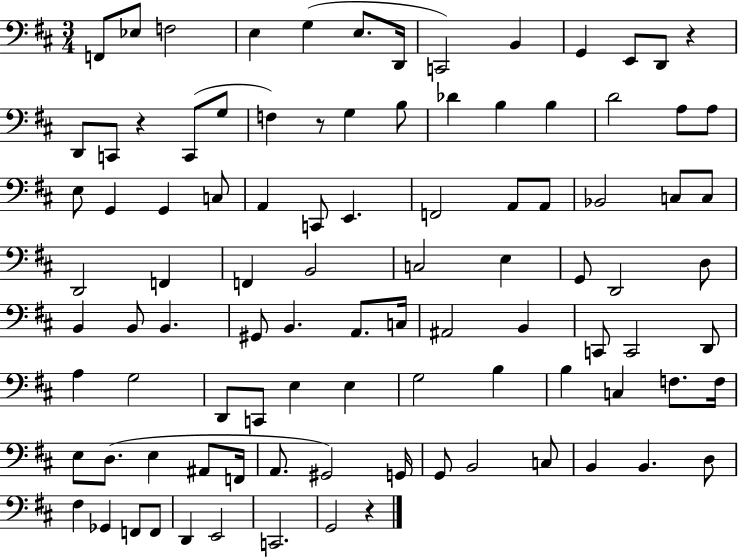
F2/e Eb3/e F3/h E3/q G3/q E3/e. D2/s C2/h B2/q G2/q E2/e D2/e R/q D2/e C2/e R/q C2/e G3/e F3/q R/e G3/q B3/e Db4/q B3/q B3/q D4/h A3/e A3/e E3/e G2/q G2/q C3/e A2/q C2/e E2/q. F2/h A2/e A2/e Bb2/h C3/e C3/e D2/h F2/q F2/q B2/h C3/h E3/q G2/e D2/h D3/e B2/q B2/e B2/q. G#2/e B2/q. A2/e. C3/s A#2/h B2/q C2/e C2/h D2/e A3/q G3/h D2/e C2/e E3/q E3/q G3/h B3/q B3/q C3/q F3/e. F3/s E3/e D3/e. E3/q A#2/e F2/s A2/e. G#2/h G2/s G2/e B2/h C3/e B2/q B2/q. D3/e F#3/q Gb2/q F2/e F2/e D2/q E2/h C2/h. G2/h R/q